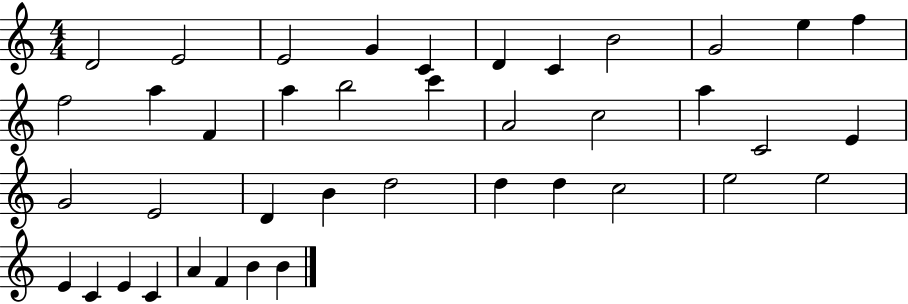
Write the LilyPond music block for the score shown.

{
  \clef treble
  \numericTimeSignature
  \time 4/4
  \key c \major
  d'2 e'2 | e'2 g'4 c'4 | d'4 c'4 b'2 | g'2 e''4 f''4 | \break f''2 a''4 f'4 | a''4 b''2 c'''4 | a'2 c''2 | a''4 c'2 e'4 | \break g'2 e'2 | d'4 b'4 d''2 | d''4 d''4 c''2 | e''2 e''2 | \break e'4 c'4 e'4 c'4 | a'4 f'4 b'4 b'4 | \bar "|."
}